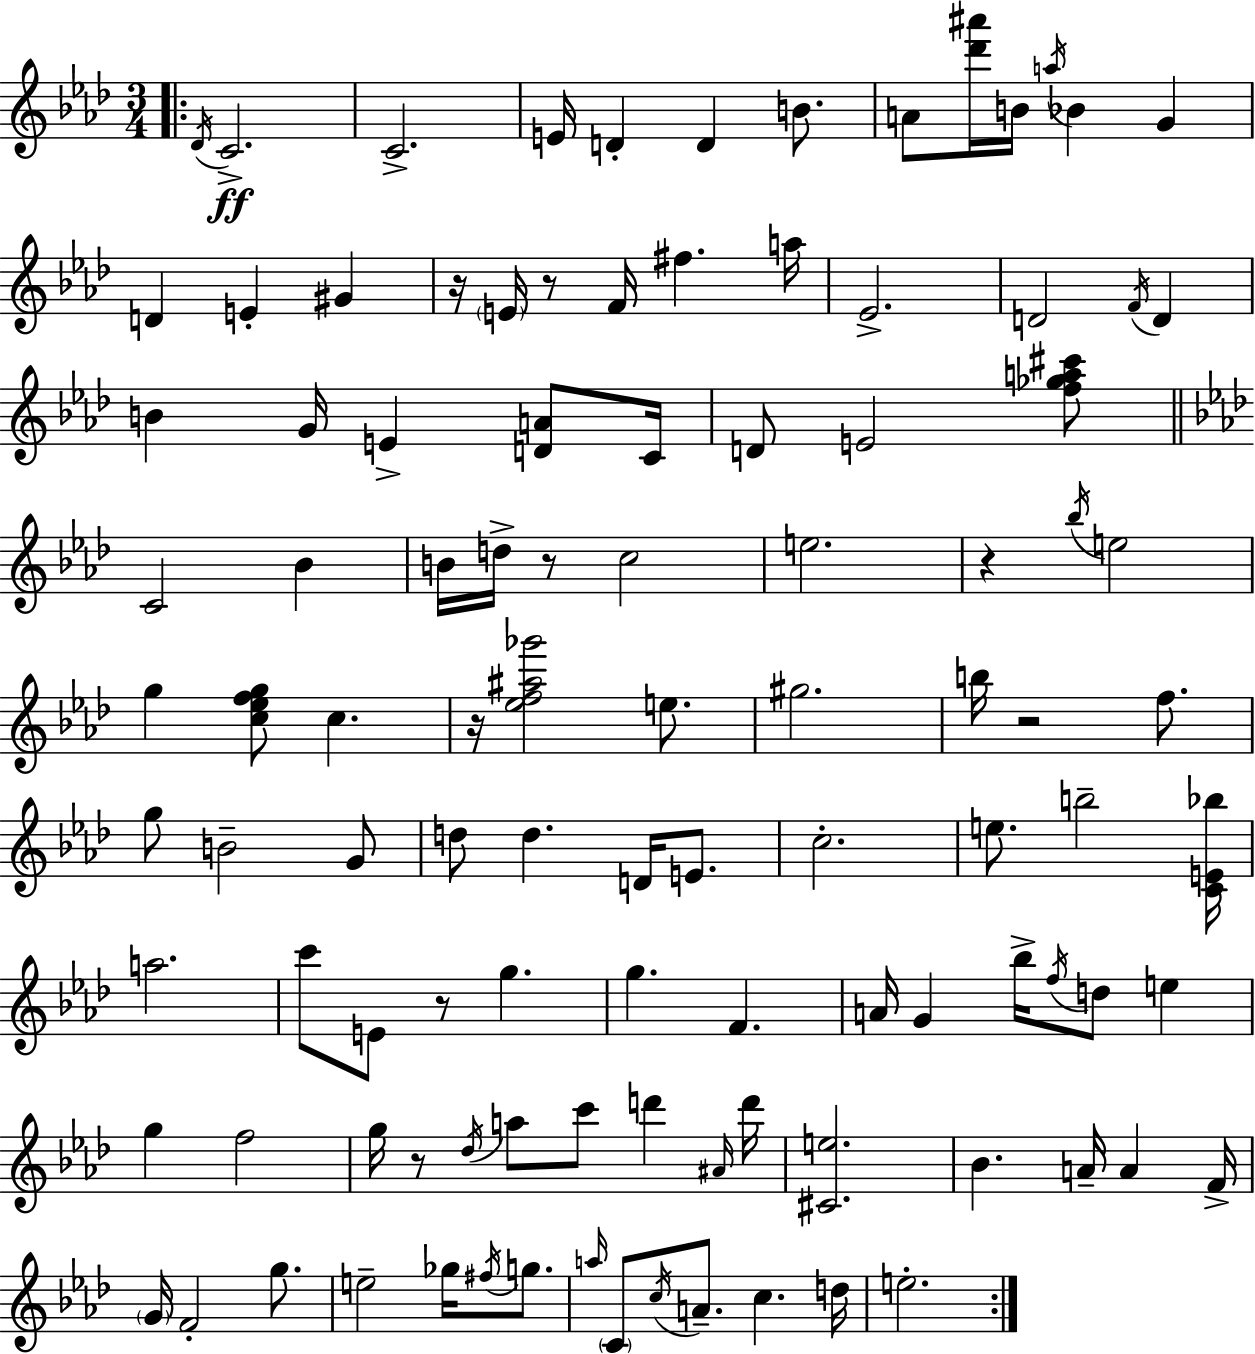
X:1
T:
M:3/4
L:1/8
K:Ab
|: {/D/2} !ff!!accent!C6 | !accent!C6 | =E/2 .=D2 =D2 =B3/2 | =A [d'^a']/2 =B/2 {/=a/2} _B2 G2 |
=D2 .=E2 ^G2 | z/2 =E/2 z F/2 ^f3 =a/2 | !accent!E6 | =D4 {/F/2} =D2 |
=B2 G/2 !accent!=E2 [=D=A] C/2 | =D =E4 [f_g=a^c'] ||
K:Ab
C4 B2 | =B/2 !accent!=d/2 z c4 | =e6 | z2 {/b/2} =e4 |
g2 [cefg] c3 | z/2 [ef^a_g']4 =e3/2 | ^g6 | =b/2 z4 f3/2 |
g !tenuto!=B4 G | =d =d3 =D/2 =E3/2 | .c6 | =e3/2 !tenuto!=b4 [C=E_b]/2 |
=a6 | c' =E z g3 | g3 F3 | =A/2 G2 !accent!b/2 {/f/2} =d =e2 |
g2 f4 | g/2 z {/d/2} =a c' =d'2 {^A/2} =d'/2 | [^C=e]6 | B3 !tenuto!=A/2 =A2 !accent!F/2 |
G/2 .F4 g3/2 | !tenuto!=e4 _g/2 {/^f/2} =g3/2 | {=a/2} C {/c/2} !tenuto!=A3/2 c3 =d/2 | .=e6 :|